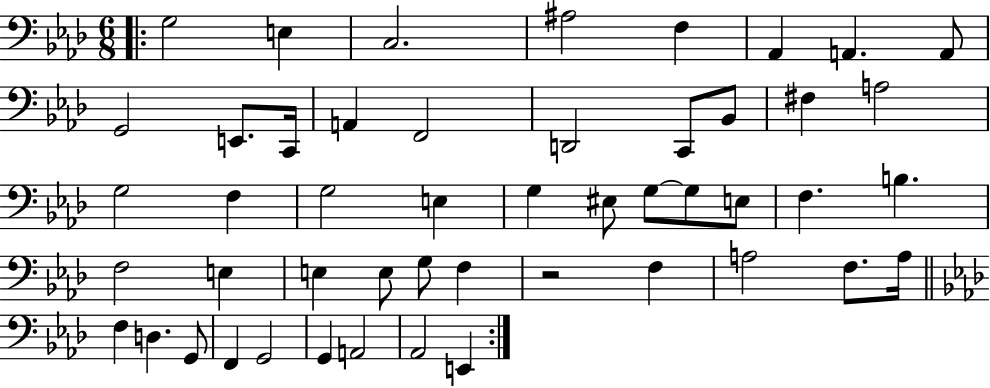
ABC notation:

X:1
T:
M:6/8
L:1/8
K:Ab clef=bass
|: G,4 =E,2 | C,6 | ^A,4 F,2 | A,,2 =A,,3 =A,, |
G,,4 =E,,3/2 C,,/2 | =A,,2 F,,4 | =D,,4 C,, B,, | ^F,2 =A,4 |
G,4 F,2 | G,4 =E,2 | G,2 ^E, G,- G, =E, | F,3 =B,3 |
F,4 =E,2 | =E,2 =E, G, F,2 | z4 F,2 | =A,4 F,3/2 =A,/2 ||
K:Fm clef=bass
F,2 =D,3 G,, | F,,2 G,,4 | G,,2 =A,,4 | A,,4 =E,,2 :|